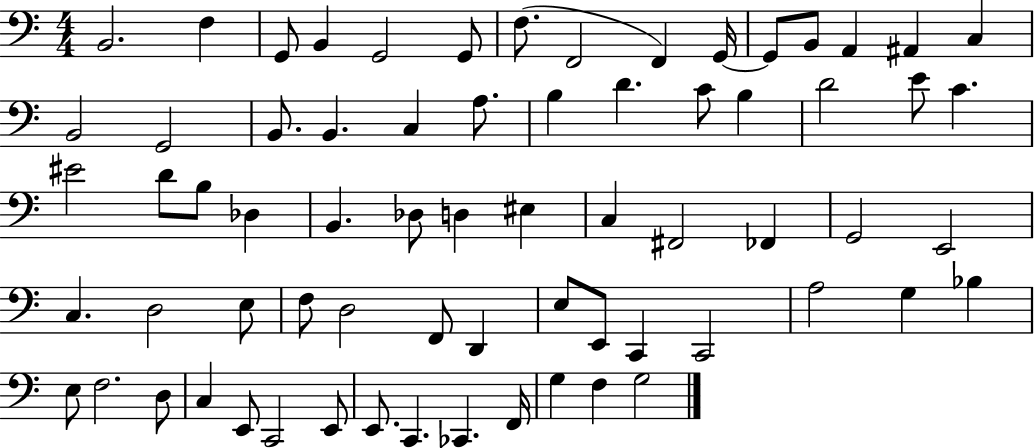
B2/h. F3/q G2/e B2/q G2/h G2/e F3/e. F2/h F2/q G2/s G2/e B2/e A2/q A#2/q C3/q B2/h G2/h B2/e. B2/q. C3/q A3/e. B3/q D4/q. C4/e B3/q D4/h E4/e C4/q. E#4/h D4/e B3/e Db3/q B2/q. Db3/e D3/q E#3/q C3/q F#2/h Fb2/q G2/h E2/h C3/q. D3/h E3/e F3/e D3/h F2/e D2/q E3/e E2/e C2/q C2/h A3/h G3/q Bb3/q E3/e F3/h. D3/e C3/q E2/e C2/h E2/e E2/e. C2/q. Cb2/q. F2/s G3/q F3/q G3/h